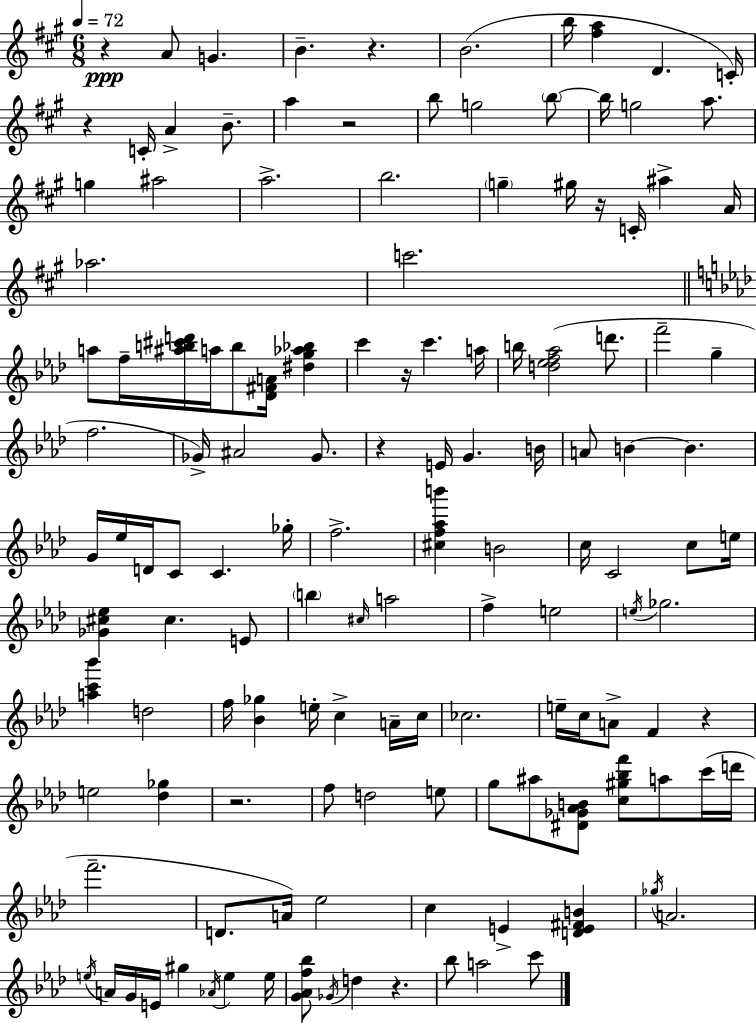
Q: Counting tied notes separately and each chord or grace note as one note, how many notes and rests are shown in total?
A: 135